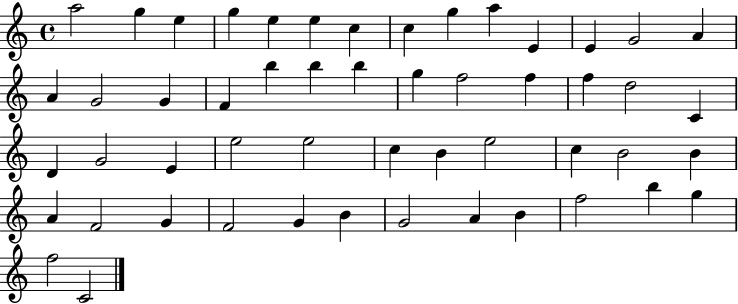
A5/h G5/q E5/q G5/q E5/q E5/q C5/q C5/q G5/q A5/q E4/q E4/q G4/h A4/q A4/q G4/h G4/q F4/q B5/q B5/q B5/q G5/q F5/h F5/q F5/q D5/h C4/q D4/q G4/h E4/q E5/h E5/h C5/q B4/q E5/h C5/q B4/h B4/q A4/q F4/h G4/q F4/h G4/q B4/q G4/h A4/q B4/q F5/h B5/q G5/q F5/h C4/h